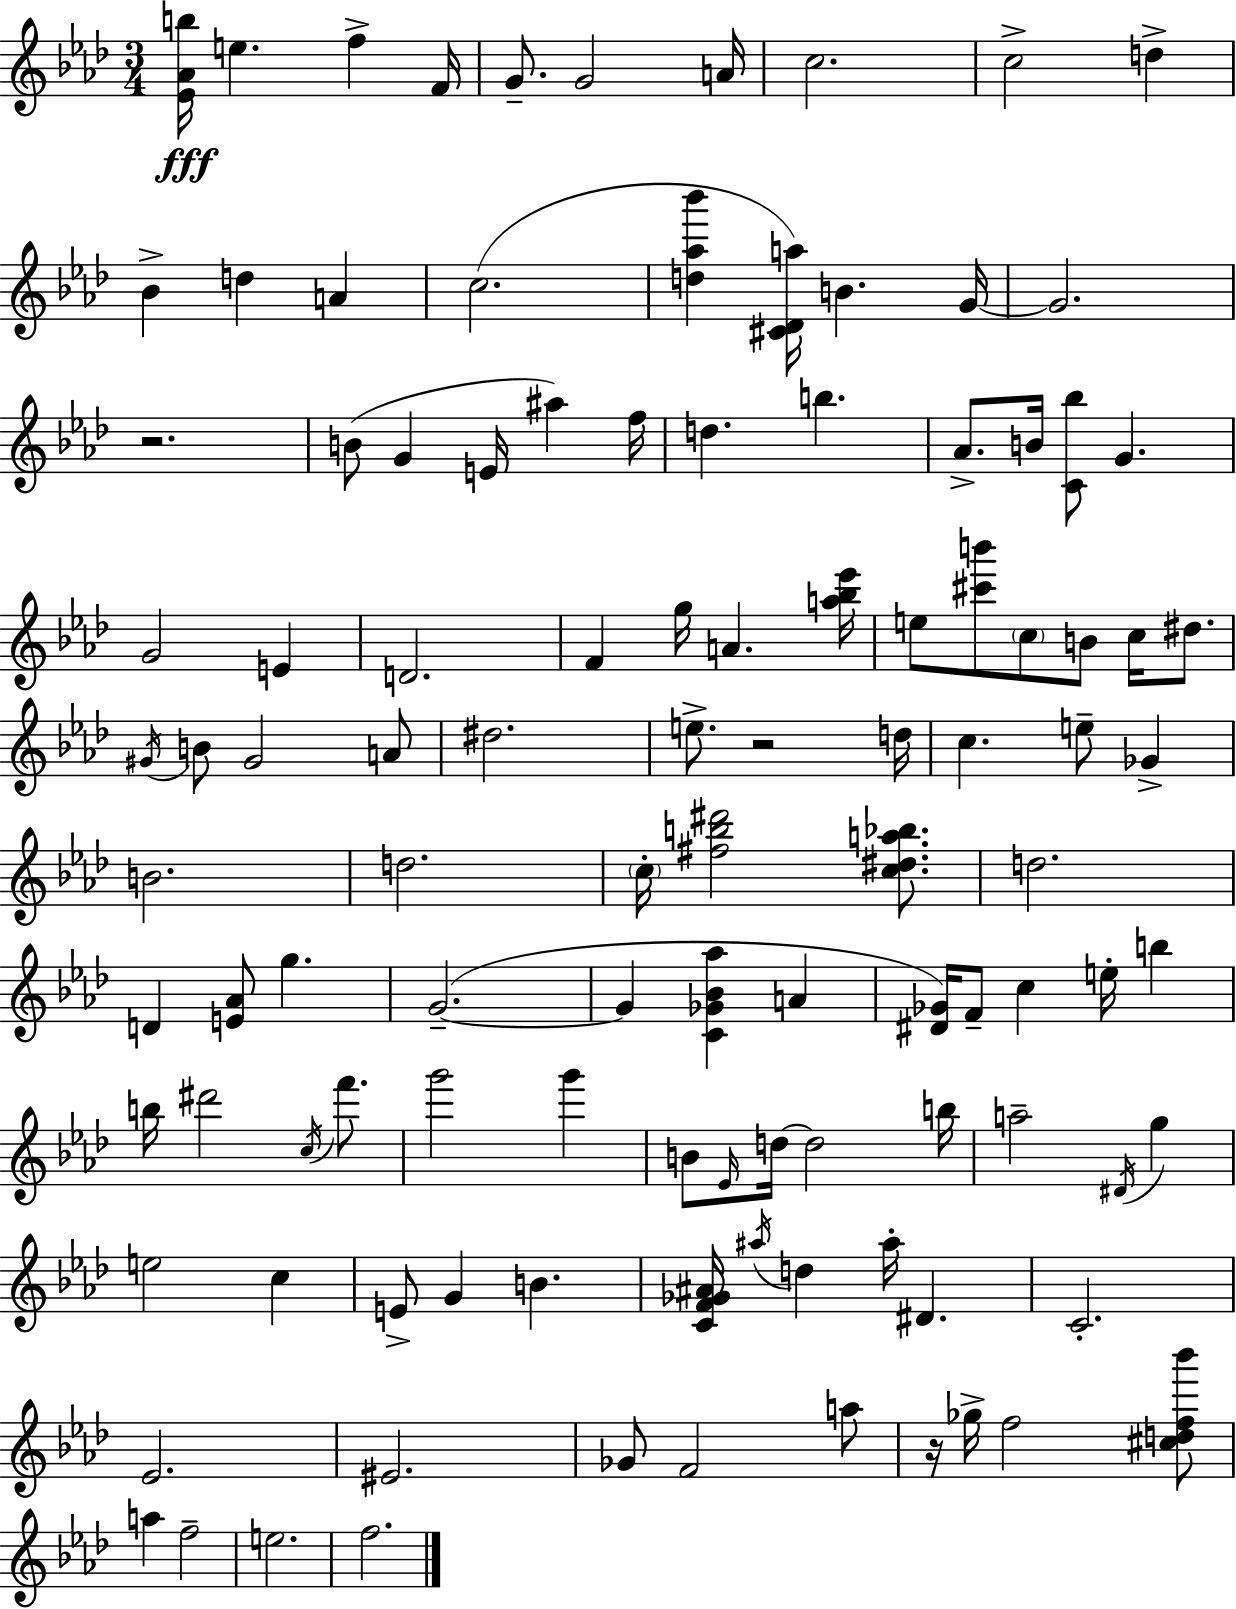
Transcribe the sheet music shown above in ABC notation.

X:1
T:
M:3/4
L:1/8
K:Fm
!fff![EA=b]/2 =e3 !accent!f2 F/2 | !tenuto!G3/2 G4 =A/2 | c6 | !accent!c4 !accent!=d2 |
!accent!B2 =d2 =A2 | (c6 | [=dab']2 [^C_D=a]/2) =B3 G/2- | G6 |
z6 | (=B G2 =E/2 ^a2) f/2 | =d3 =b3 | !accent!A3/2 =B/2 [C_b] G3 |
G4 =E2 | =D6 | F2 g/2 =A3 [=abe']/2 | =e [^c'=b'] =c =B =c/2 ^d3/2 |
{/^G/2} =B ^G4 =A | ^d6 | !accent!=e3/2 z4 =d/2 | c3 !tenuto!=e !accent!_G2 |
=B6 | =d6 | .c/2 [^f=b^d']4 [c^d=a_b]3/2 | =d6 |
=D2 [=EA] g3 | (!tenuto!G6- | G2 [C_GBa]2 =A2 | [^D_G]/2) !tenuto!F c2 .=e/2 =b2 |
=b/2 ^d'4 {/c/2} f'3/2 | g'4 g'2 | =B {E/2} =d/2- =d4 =b/2 | !tenuto!=a4 {/^D/2} g2 |
=e4 c2 | !accent!=E G2 =B3 | [CF_G^A]/2 {/^a/2} =d2 .^a/2 ^D3 | .C6 |
E6 | ^E6 | _G F4 =a | z/2 !accent!_g/2 f4 [^c=dfb'] |
=a2 !tenuto!f4 | =e6 | f6 |]